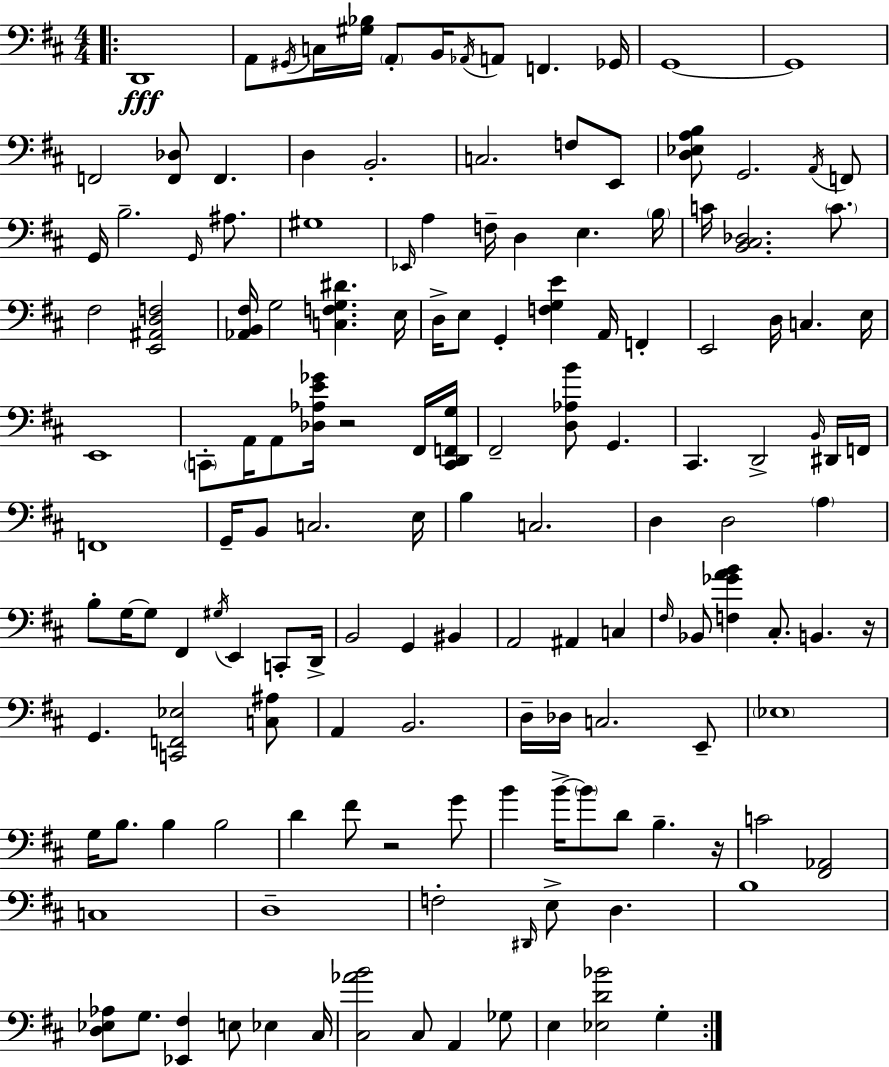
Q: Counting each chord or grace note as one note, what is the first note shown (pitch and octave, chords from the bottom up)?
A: D2